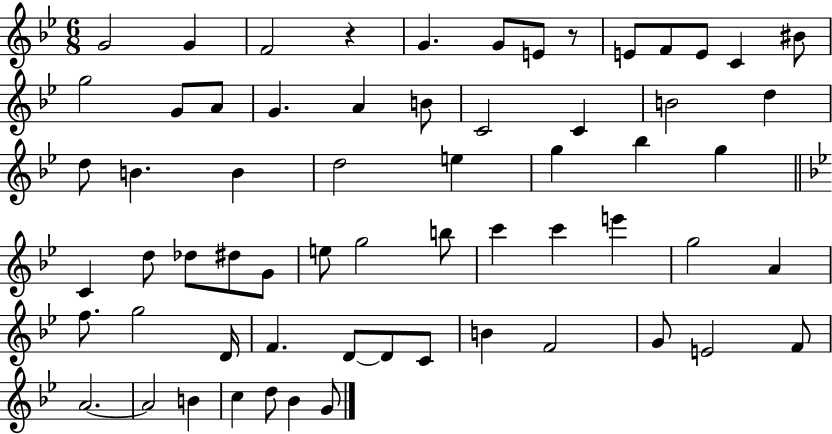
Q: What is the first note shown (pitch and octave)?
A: G4